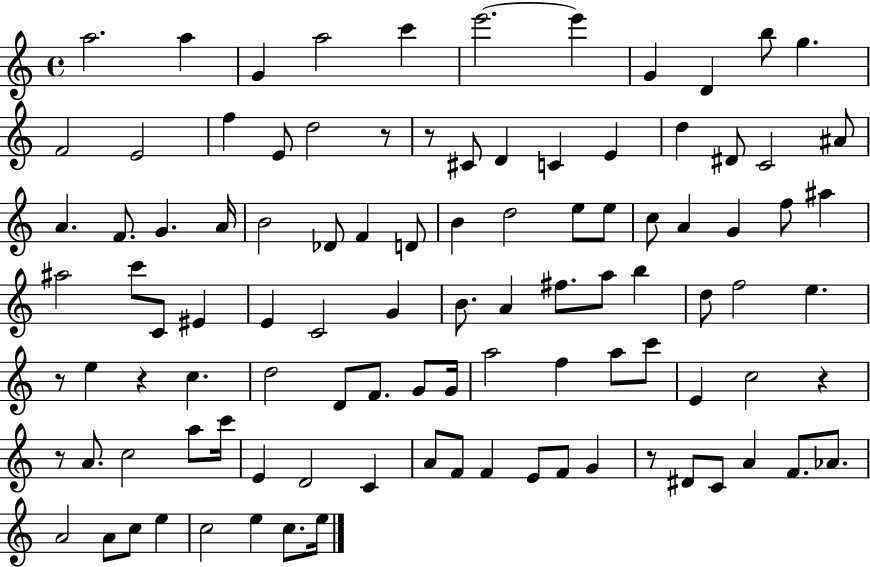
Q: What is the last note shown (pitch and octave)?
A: E5